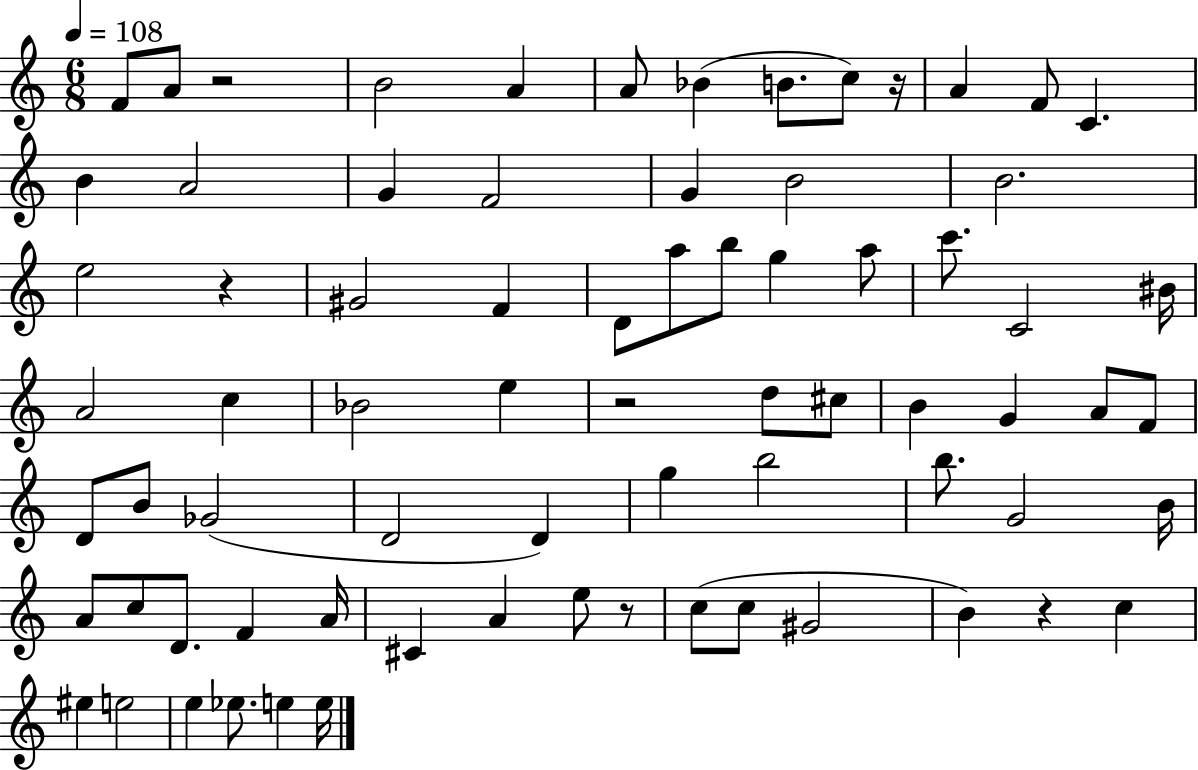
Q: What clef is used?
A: treble